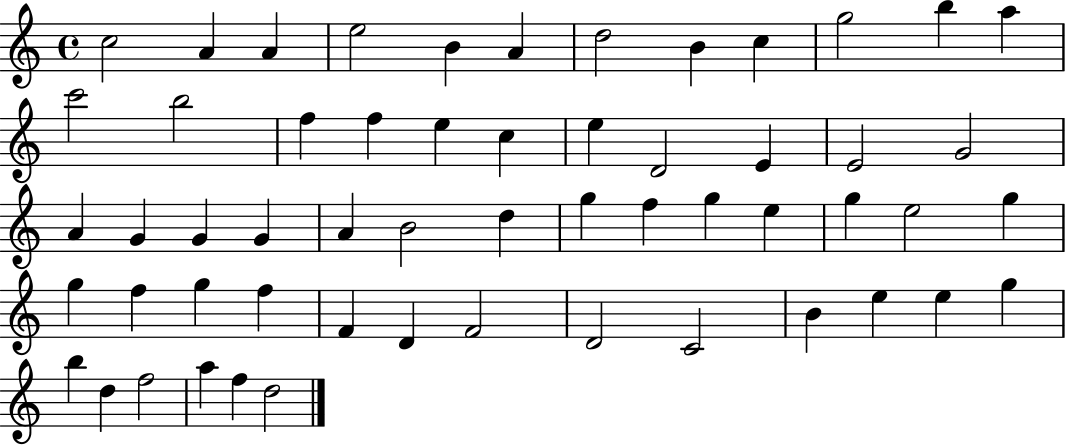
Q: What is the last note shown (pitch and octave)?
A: D5